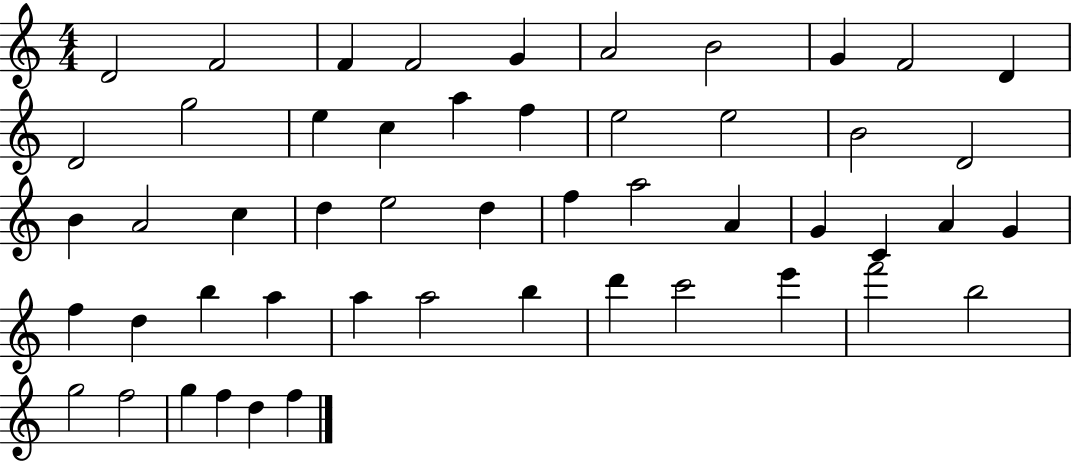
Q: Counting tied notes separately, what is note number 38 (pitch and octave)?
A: A5